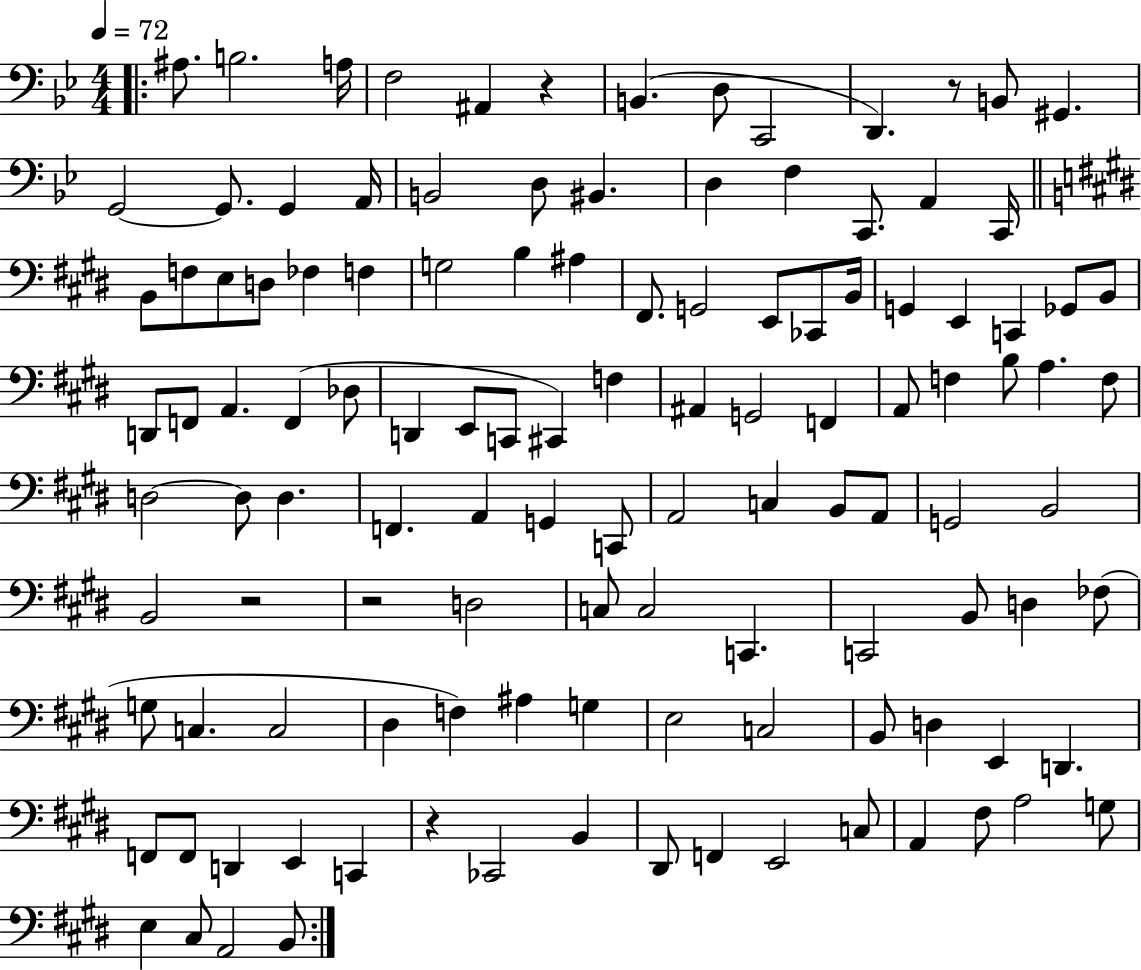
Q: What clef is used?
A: bass